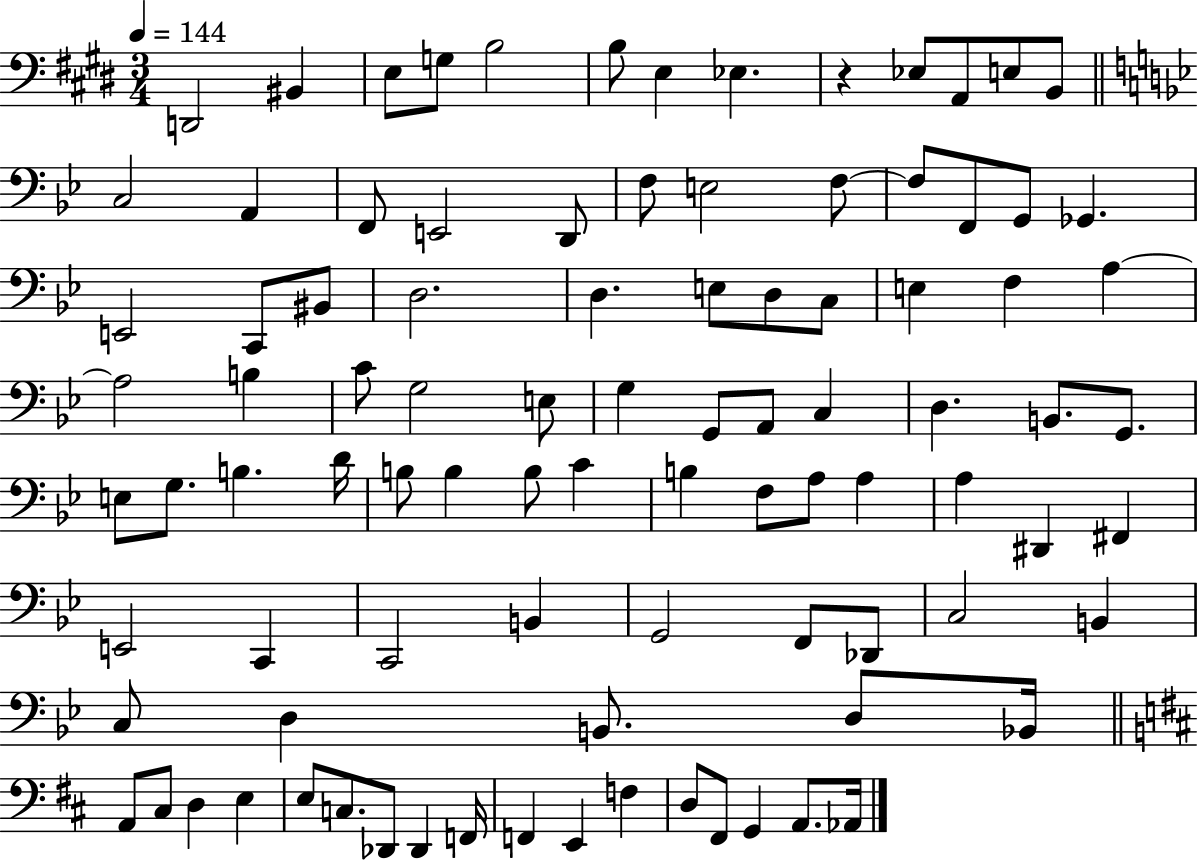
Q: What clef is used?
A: bass